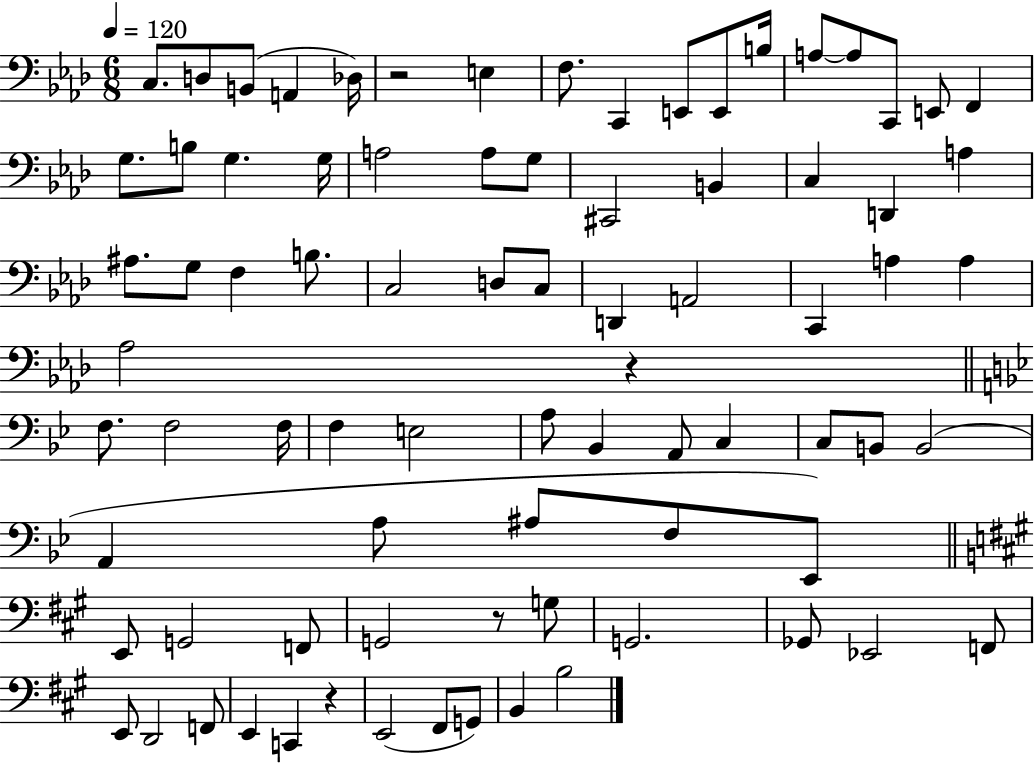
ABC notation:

X:1
T:
M:6/8
L:1/8
Q:1/4=120
K:Ab clef=bass
C,3/2 =D, (=B,, =A,,2 _D,/2) | z4 =E,2 | F,3/2 C,,2 =E,, =E,, =B,/2 | =A,- =A, C,, =E,, F,,2 |
G,3/2 =B, G,3 G,/2 | =A,4 =A, G, | ^C,,4 =B,,2 | C,2 =D,,2 =A,2 |
^A,3/2 G, F,2 =B,3/2 | C,4 =D, C, | =D,,2 =A,,4 | C,,2 =A,2 =A,2 |
A,4 z2 ||
K:Bb clef=bass
F,3/2 F,4 F,/2 | F,2 =E,4 | A, B,,2 A,, C,2 | C, =B,, (=B,,4 |
A,,2 A, ^A, F, E,,) ||
K:A clef=bass
E,, =G,,4 =F,, | =G,,4 z =G, | =G,,6 | _G,, _E,,4 =F,, |
E,, D,,4 =F,, | E,,2 =C,,2 z2 | (E,,4 F,, =G,,) | B,,2 B,4 |]